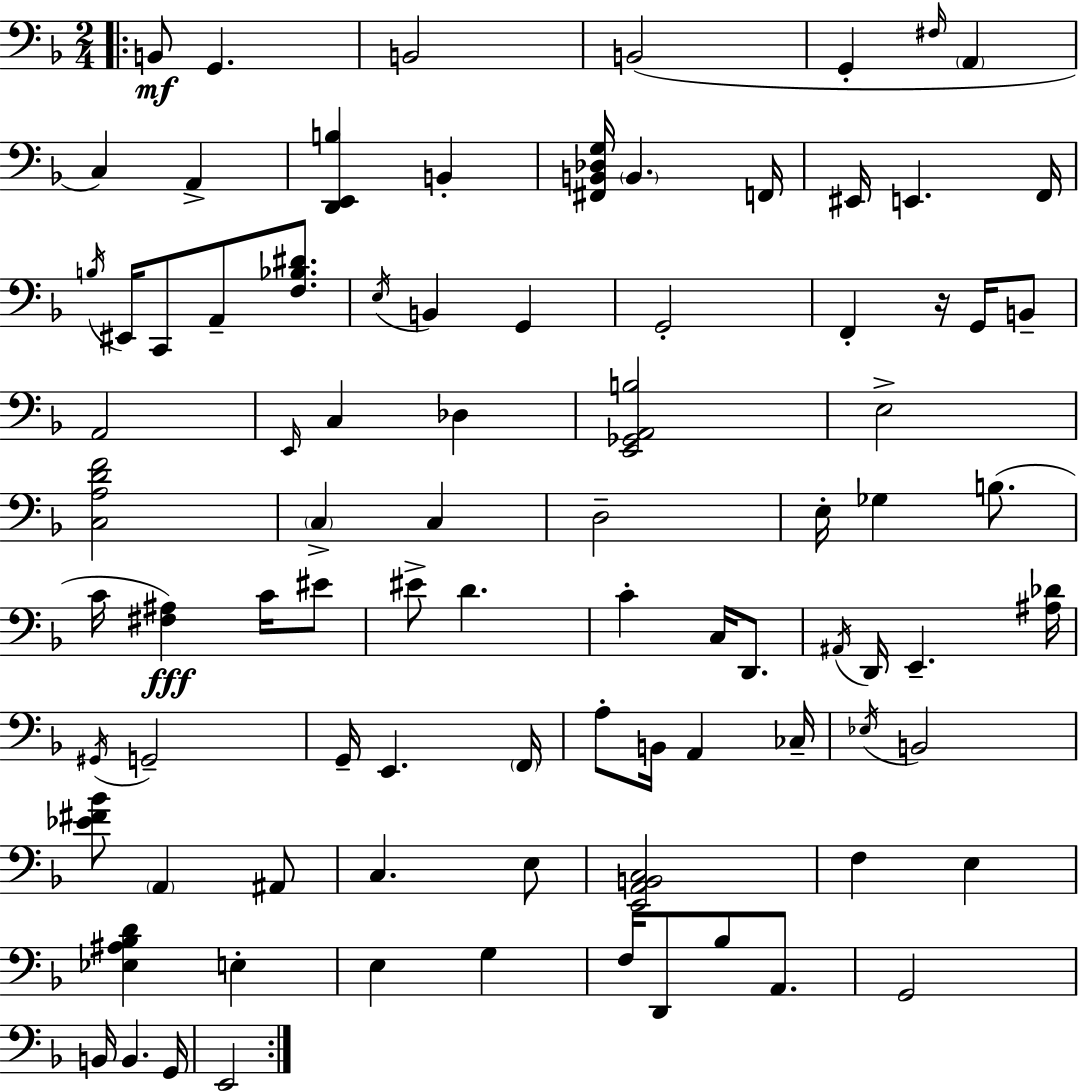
B2/e G2/q. B2/h B2/h G2/q {F#3/s} A2/q C3/q A2/q [D2,E2,B3]/q B2/q [F#2,B2,Db3,G3]/s B2/q. F2/s E#2/s E2/q. F2/s {B3/s} E#2/s C2/e A2/e [F3,Bb3,D#4]/e. {E3/s} B2/q G2/q G2/h F2/q R/s G2/s B2/e A2/h {E2/s} C3/q Db3/q [E2,Gb2,A2,B3]/h E3/h [C3,A3,D4,F4]/h C3/q C3/q D3/h E3/s Gb3/q B3/e. C4/s [F#3,A#3]/q C4/s E#4/e E#4/e D4/q. C4/q C3/s D2/e. {A#2/s} D2/s E2/q. [A#3,Db4]/s {G#2/s} G2/h G2/s E2/q. F2/s A3/e B2/s A2/q Cb3/s {Eb3/s} B2/h [Eb4,F#4,Bb4]/e A2/q A#2/e C3/q. E3/e [E2,A2,B2,C3]/h F3/q E3/q [Eb3,A#3,Bb3,D4]/q E3/q E3/q G3/q F3/s D2/e Bb3/e A2/e. G2/h B2/s B2/q. G2/s E2/h